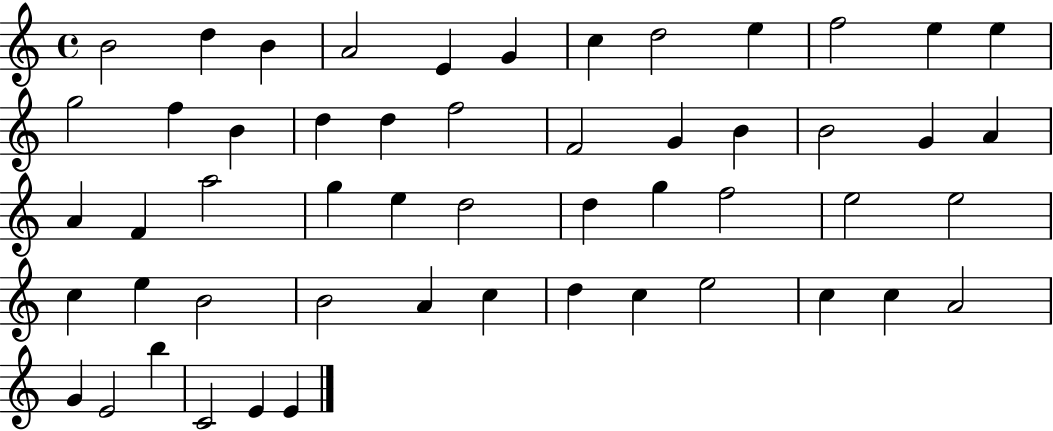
B4/h D5/q B4/q A4/h E4/q G4/q C5/q D5/h E5/q F5/h E5/q E5/q G5/h F5/q B4/q D5/q D5/q F5/h F4/h G4/q B4/q B4/h G4/q A4/q A4/q F4/q A5/h G5/q E5/q D5/h D5/q G5/q F5/h E5/h E5/h C5/q E5/q B4/h B4/h A4/q C5/q D5/q C5/q E5/h C5/q C5/q A4/h G4/q E4/h B5/q C4/h E4/q E4/q